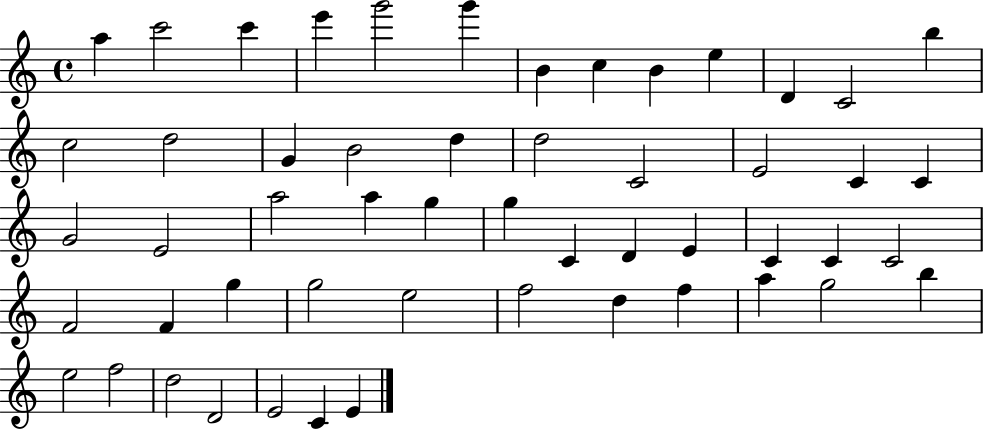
X:1
T:
M:C
L:1/8
K:C
a2 c'4 c'2 | e'2 g'4 g'2 | B2 c2 B2 e2 | D2 C4 b2 |
c4 d4 | G2 B4 d2 | d4 C4 | E4 C2 C2 |
G4 E4 | a4 a2 g2 | g2 C2 D2 E2 | C2 C2 C4 |
F4 F2 g2 | g4 e4 | f4 d2 f2 | a2 g4 b2 |
e4 f4 | d4 D4 | E4 C2 E2 |]